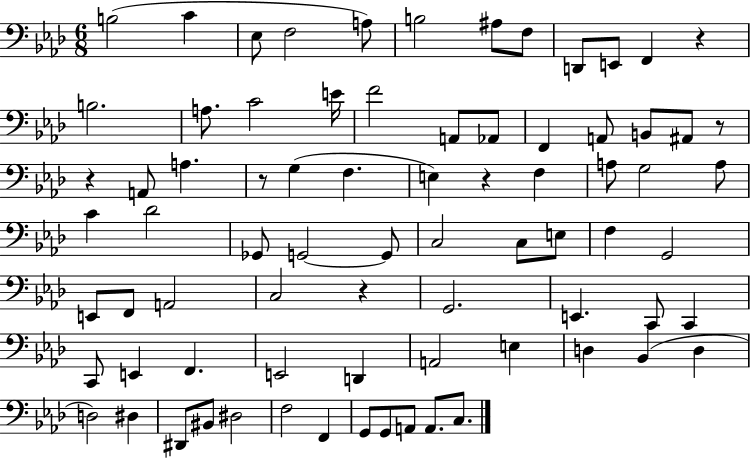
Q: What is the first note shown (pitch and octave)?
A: B3